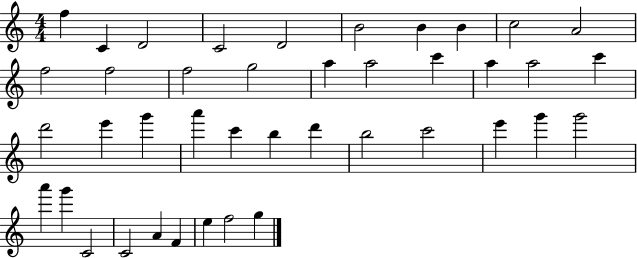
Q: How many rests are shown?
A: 0